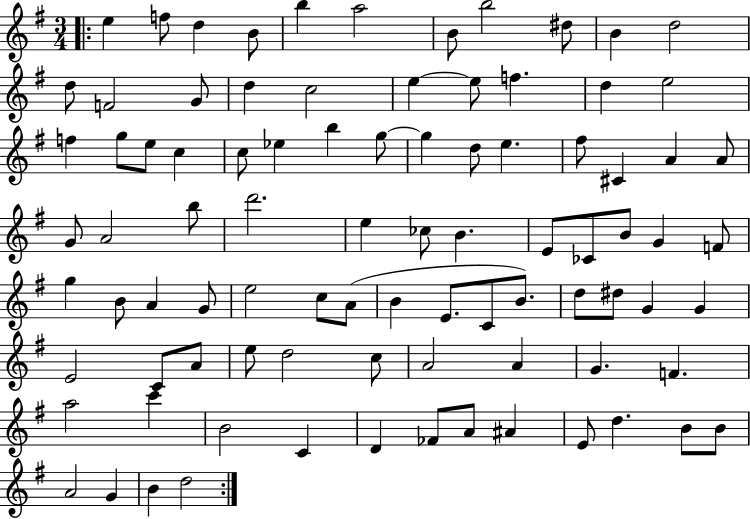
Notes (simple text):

E5/q F5/e D5/q B4/e B5/q A5/h B4/e B5/h D#5/e B4/q D5/h D5/e F4/h G4/e D5/q C5/h E5/q E5/e F5/q. D5/q E5/h F5/q G5/e E5/e C5/q C5/e Eb5/q B5/q G5/e G5/q D5/e E5/q. F#5/e C#4/q A4/q A4/e G4/e A4/h B5/e D6/h. E5/q Cb5/e B4/q. E4/e Cb4/e B4/e G4/q F4/e G5/q B4/e A4/q G4/e E5/h C5/e A4/e B4/q E4/e. C4/e B4/e. D5/e D#5/e G4/q G4/q E4/h C4/e A4/e E5/e D5/h C5/e A4/h A4/q G4/q. F4/q. A5/h C6/q B4/h C4/q D4/q Fb4/e A4/e A#4/q E4/e D5/q. B4/e B4/e A4/h G4/q B4/q D5/h